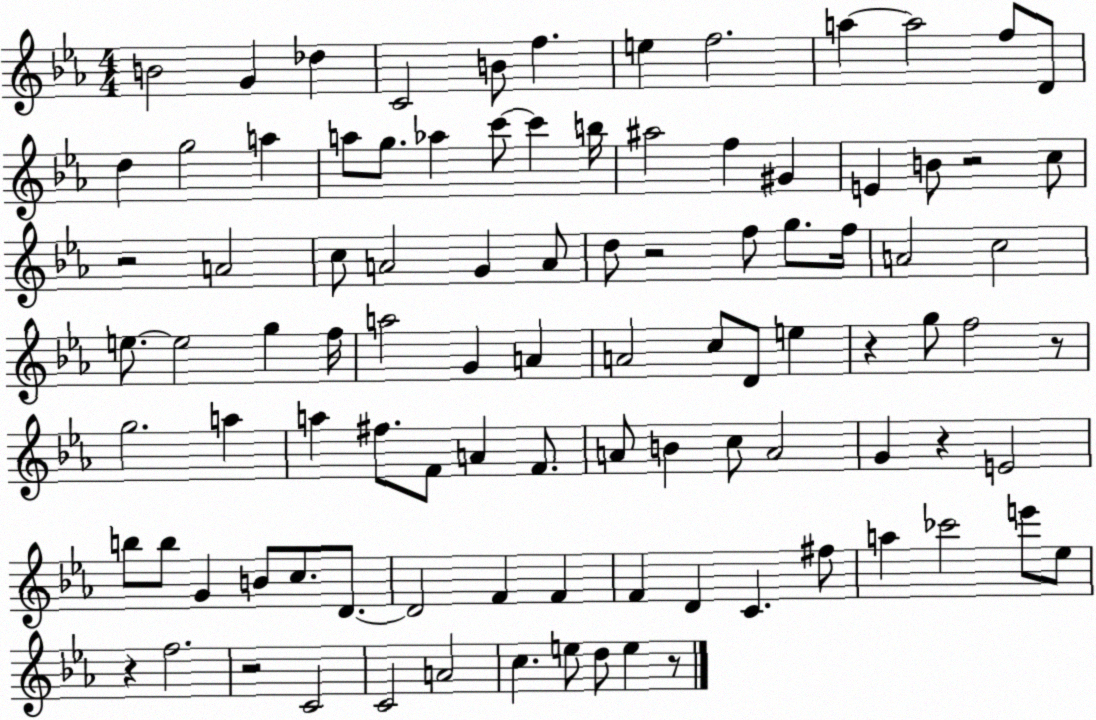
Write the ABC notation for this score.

X:1
T:
M:4/4
L:1/8
K:Eb
=B4 G2 _d2 | C4 =B f3 | =e2 f6 | =a2- =a4 f D |
d2 g4 =a2 | =a g3/2 _a2 c'- c'2 =b/2 | ^a4 f2 ^G2 | =E2 =B z4 c |
z4 =A4 | c =A4 G2 =A | d z4 f g3/2 f/2 | =A4 c4 |
=e3/2- =e4 g2 f/2 | =a4 G2 =A2 | =A4 c D =e2 | z2 g f4 z |
g6 =a2 | =a2 ^f3/2 =F =A2 =F3/2 | =A =B2 c =A4 | G2 z2 =E4 |
=b =b G2 =B c3/2 D3/2- | D4 F2 F2 | F2 D2 C3 ^f | =a2 _c'4 =e' _e |
z2 f6 | z4 C4 | C4 =A4 | c3 =e d =e2 z |]